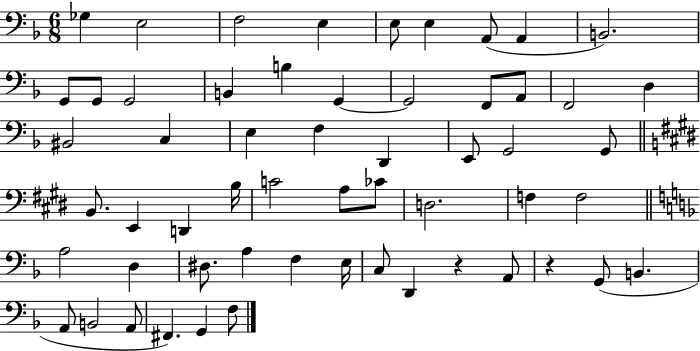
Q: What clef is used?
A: bass